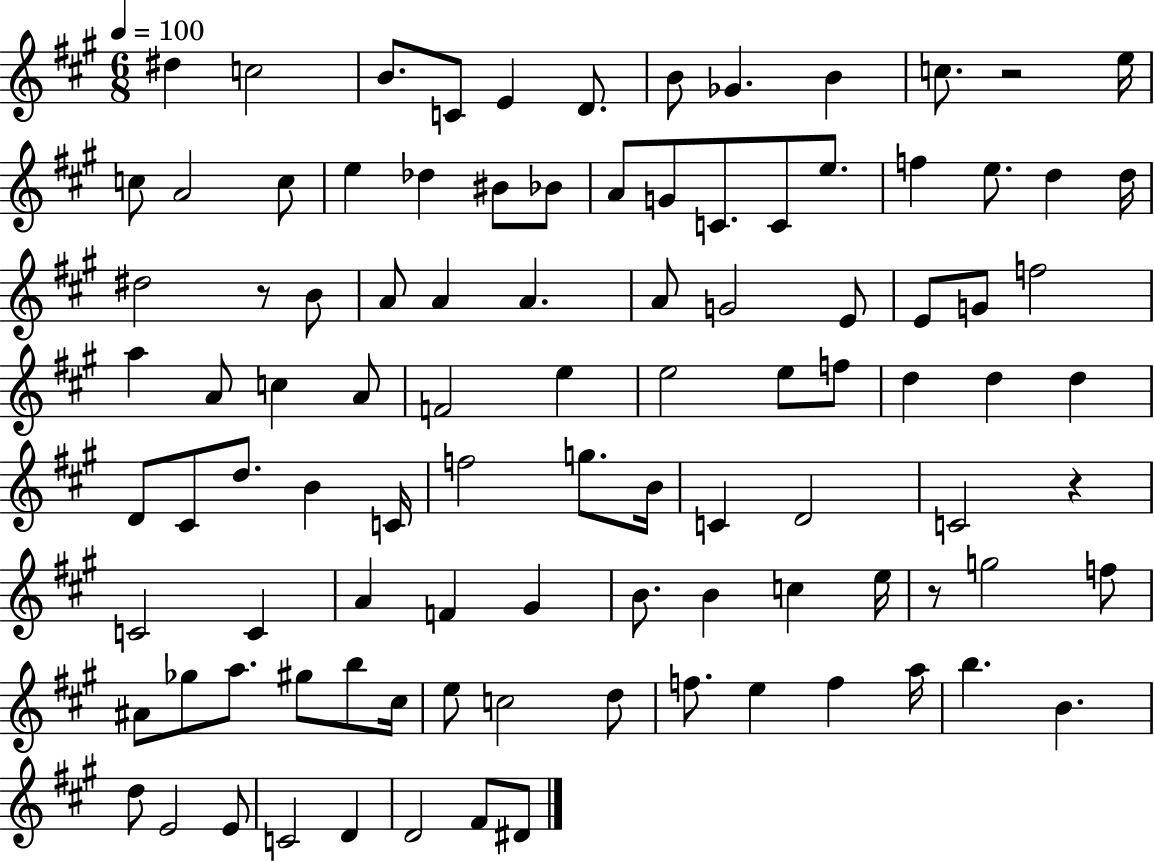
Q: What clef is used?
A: treble